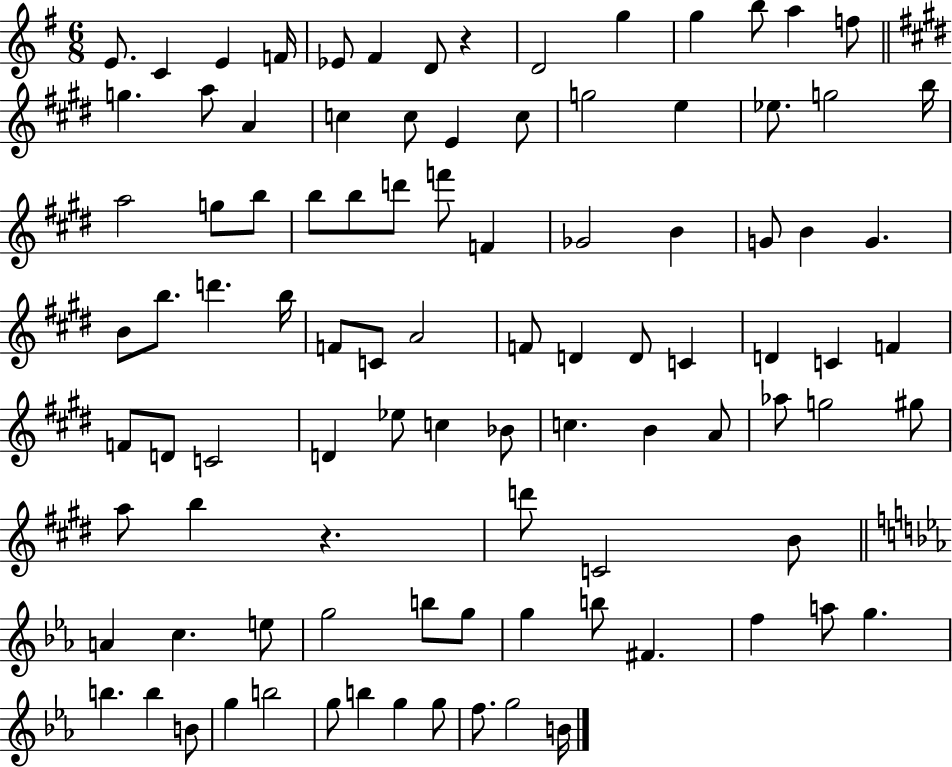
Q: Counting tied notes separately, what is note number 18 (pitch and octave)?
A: C5